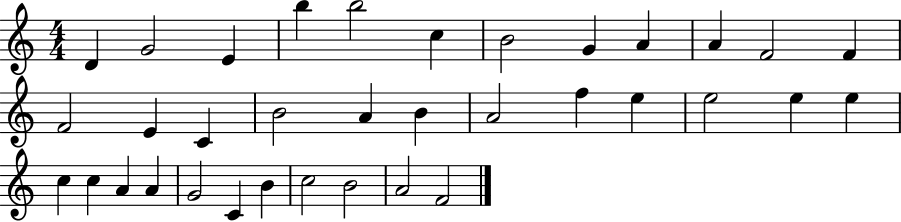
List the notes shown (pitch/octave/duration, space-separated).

D4/q G4/h E4/q B5/q B5/h C5/q B4/h G4/q A4/q A4/q F4/h F4/q F4/h E4/q C4/q B4/h A4/q B4/q A4/h F5/q E5/q E5/h E5/q E5/q C5/q C5/q A4/q A4/q G4/h C4/q B4/q C5/h B4/h A4/h F4/h